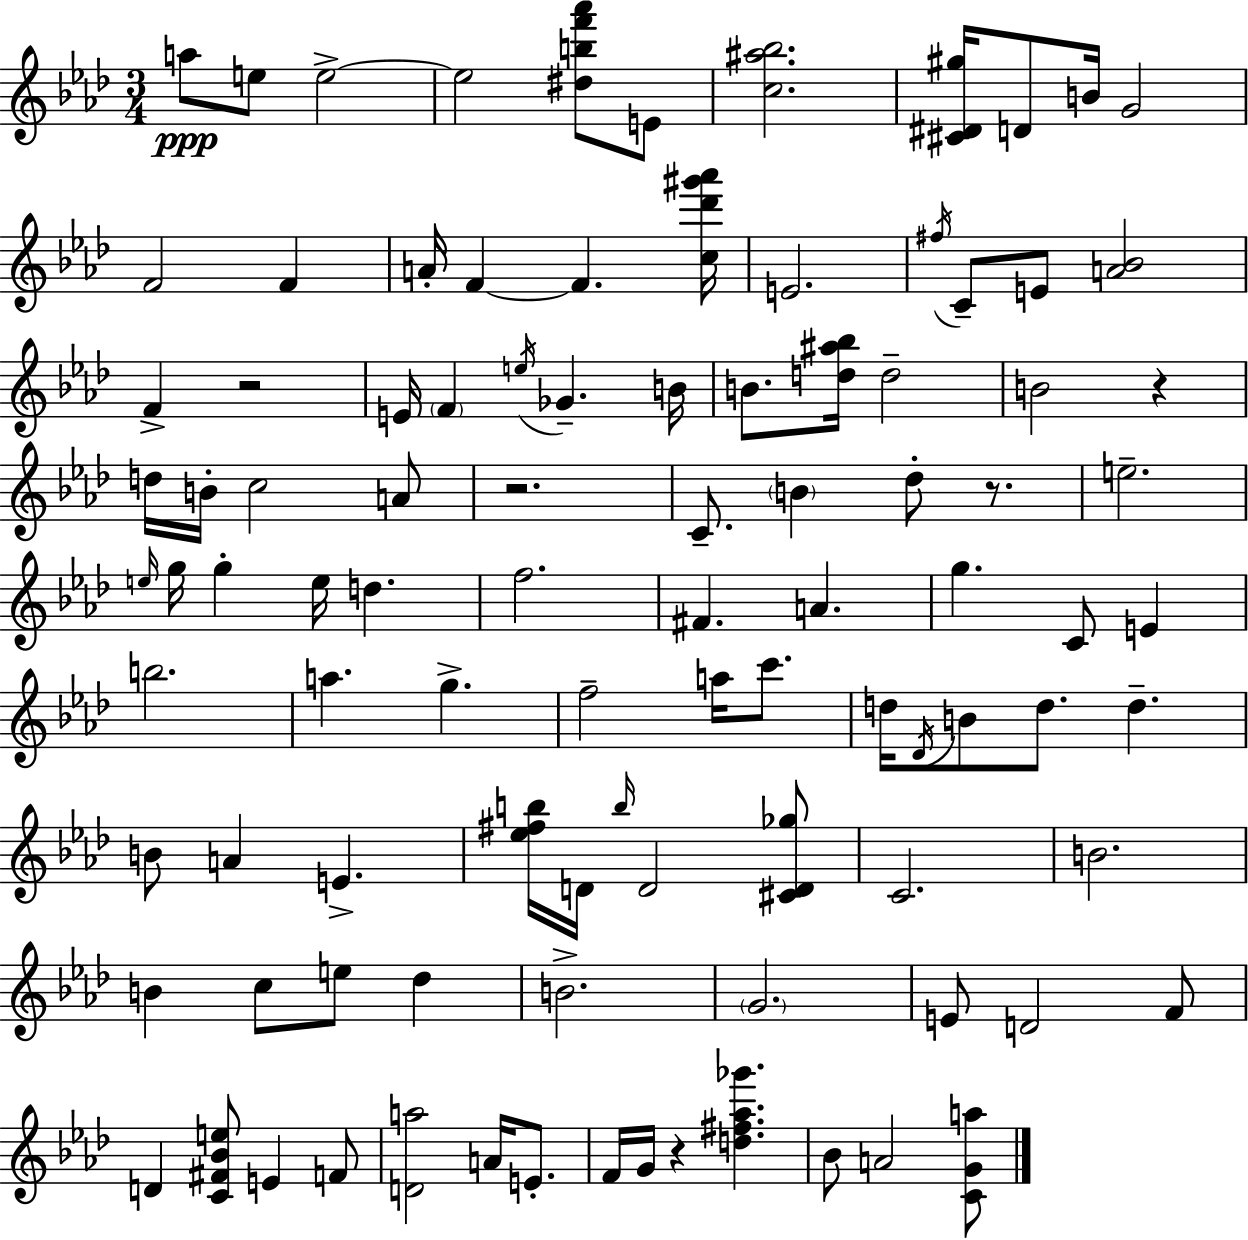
{
  \clef treble
  \numericTimeSignature
  \time 3/4
  \key aes \major
  a''8\ppp e''8 e''2->~ | e''2 <dis'' b'' f''' aes'''>8 e'8 | <c'' ais'' bes''>2. | <cis' dis' gis''>16 d'8 b'16 g'2 | \break f'2 f'4 | a'16-. f'4~ f'4. <c'' des''' gis''' aes'''>16 | e'2. | \acciaccatura { fis''16 } c'8-- e'8 <a' bes'>2 | \break f'4-> r2 | e'16 \parenthesize f'4 \acciaccatura { e''16 } ges'4.-- b'16 | b'8. <d'' ais'' bes''>16 d''2-- | b'2 r4 | \break d''16 b'16-. c''2 a'8 | r2. | c'8.-- \parenthesize b'4 des''8-. r8. | e''2.-- | \break \grace { e''16 } g''16 g''4-. e''16 d''4. | f''2. | fis'4. a'4. | g''4. c'8 e'4 | \break b''2. | a''4. g''4.-> | f''2-- a''16 c'''8. | d''16 \acciaccatura { des'16 } b'8 d''8. d''4.-- | \break b'8 a'4 e'4.-> | <ees'' fis'' b''>16 d'16 \grace { b''16 } d'2 <cis' d' ges''>8 | c'2. | b'2. | \break b'4 c''8 e''8 des''4 | b'2.-> | \parenthesize g'2. | e'8 d'2 f'8 | \break d'4 <c' fis' bes' e''>8 e'4 f'8 | <d' a''>2 a'16 e'8.-. | f'16 g'16 r4 <d'' fis'' aes'' ges'''>4. | bes'8 a'2 <c' g' a''>8 | \break \bar "|."
}